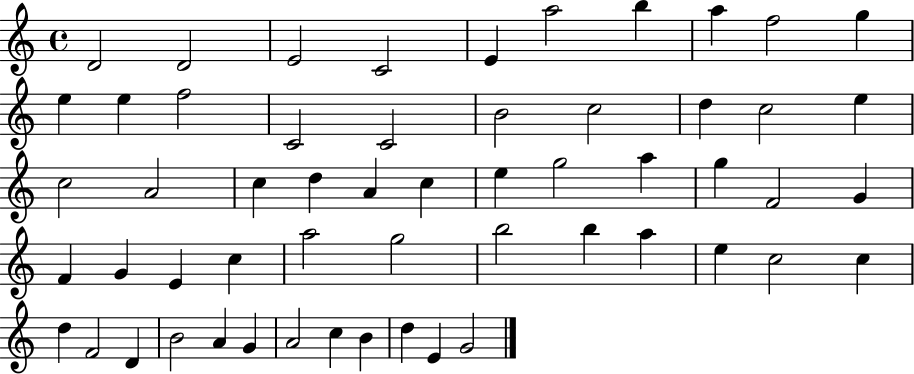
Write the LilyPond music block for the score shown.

{
  \clef treble
  \time 4/4
  \defaultTimeSignature
  \key c \major
  d'2 d'2 | e'2 c'2 | e'4 a''2 b''4 | a''4 f''2 g''4 | \break e''4 e''4 f''2 | c'2 c'2 | b'2 c''2 | d''4 c''2 e''4 | \break c''2 a'2 | c''4 d''4 a'4 c''4 | e''4 g''2 a''4 | g''4 f'2 g'4 | \break f'4 g'4 e'4 c''4 | a''2 g''2 | b''2 b''4 a''4 | e''4 c''2 c''4 | \break d''4 f'2 d'4 | b'2 a'4 g'4 | a'2 c''4 b'4 | d''4 e'4 g'2 | \break \bar "|."
}